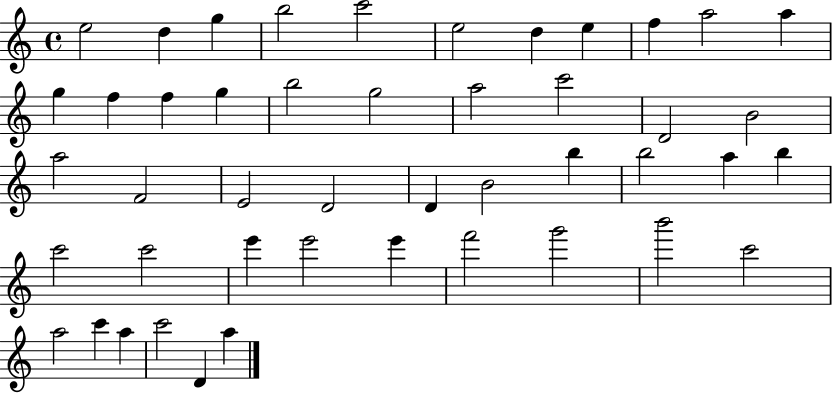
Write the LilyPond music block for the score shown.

{
  \clef treble
  \time 4/4
  \defaultTimeSignature
  \key c \major
  e''2 d''4 g''4 | b''2 c'''2 | e''2 d''4 e''4 | f''4 a''2 a''4 | \break g''4 f''4 f''4 g''4 | b''2 g''2 | a''2 c'''2 | d'2 b'2 | \break a''2 f'2 | e'2 d'2 | d'4 b'2 b''4 | b''2 a''4 b''4 | \break c'''2 c'''2 | e'''4 e'''2 e'''4 | f'''2 g'''2 | b'''2 c'''2 | \break a''2 c'''4 a''4 | c'''2 d'4 a''4 | \bar "|."
}